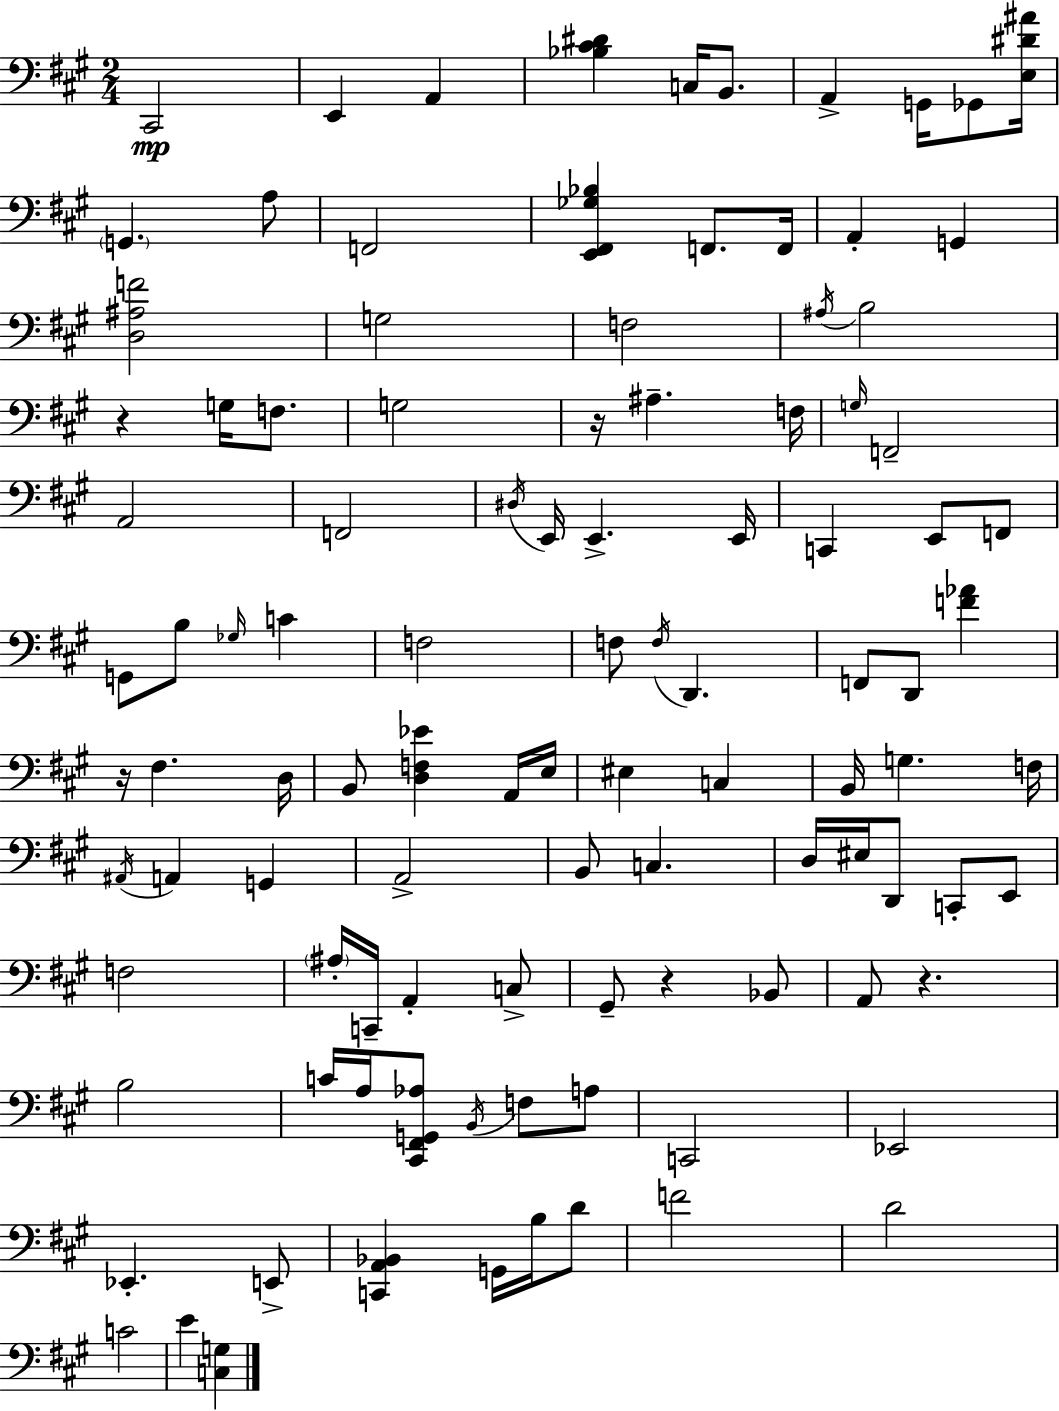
C#2/h E2/q A2/q [Bb3,C#4,D#4]/q C3/s B2/e. A2/q G2/s Gb2/e [E3,D#4,A#4]/s G2/q. A3/e F2/h [E2,F#2,Gb3,Bb3]/q F2/e. F2/s A2/q G2/q [D3,A#3,F4]/h G3/h F3/h {A#3/s} B3/h R/q G3/s F3/e. G3/h R/s A#3/q. F3/s {G3/s} F2/h A2/h F2/h {D#3/s} E2/s E2/q. E2/s C2/q E2/e F2/e G2/e B3/e {Gb3/s} C4/q F3/h F3/e {F3/s} D2/q. F2/e D2/e [F4,Ab4]/q R/s F#3/q. D3/s B2/e [D3,F3,Eb4]/q A2/s E3/s E#3/q C3/q B2/s G3/q. F3/s {A#2/s} A2/q G2/q A2/h B2/e C3/q. D3/s E#3/s D2/e C2/e E2/e F3/h A#3/s C2/s A2/q C3/e G#2/e R/q Bb2/e A2/e R/q. B3/h C4/s A3/s [C#2,F#2,G2,Ab3]/e {B2/s} F3/e A3/e C2/h Eb2/h Eb2/q. E2/e [C2,A2,Bb2]/q G2/s B3/s D4/e F4/h D4/h C4/h E4/q [C3,G3]/q